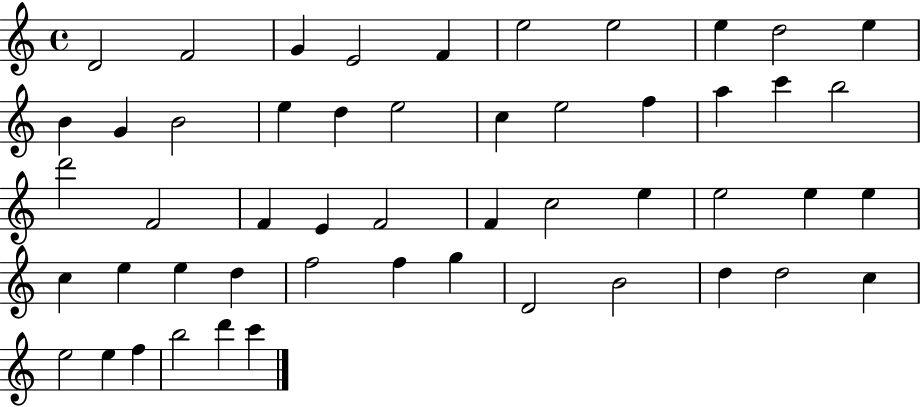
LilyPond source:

{
  \clef treble
  \time 4/4
  \defaultTimeSignature
  \key c \major
  d'2 f'2 | g'4 e'2 f'4 | e''2 e''2 | e''4 d''2 e''4 | \break b'4 g'4 b'2 | e''4 d''4 e''2 | c''4 e''2 f''4 | a''4 c'''4 b''2 | \break d'''2 f'2 | f'4 e'4 f'2 | f'4 c''2 e''4 | e''2 e''4 e''4 | \break c''4 e''4 e''4 d''4 | f''2 f''4 g''4 | d'2 b'2 | d''4 d''2 c''4 | \break e''2 e''4 f''4 | b''2 d'''4 c'''4 | \bar "|."
}